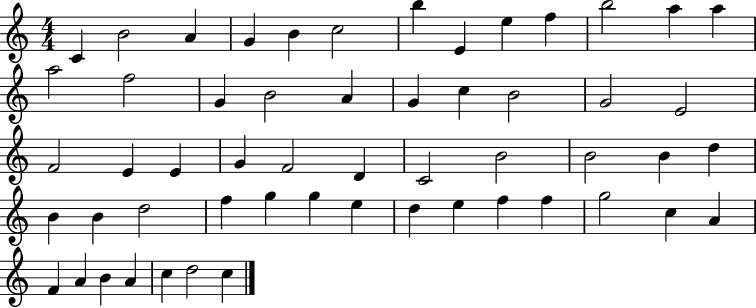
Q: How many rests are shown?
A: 0